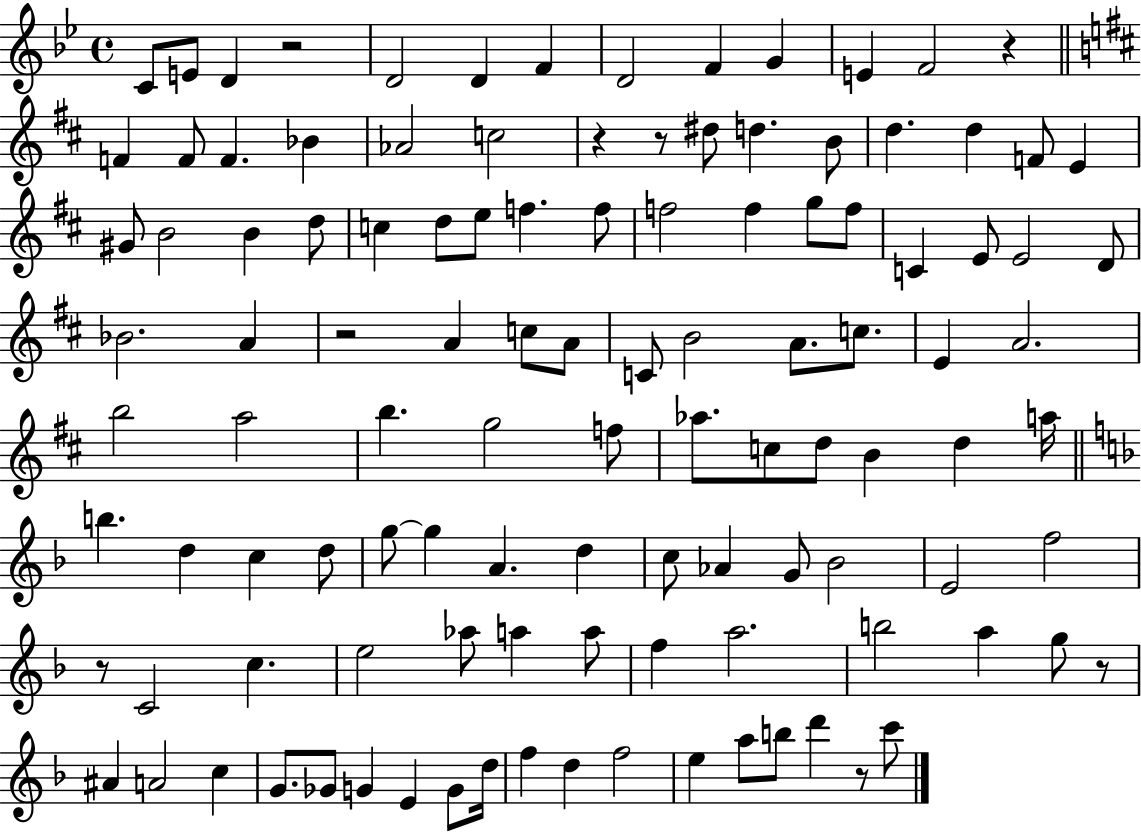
X:1
T:
M:C
L:1/8
K:Bb
C =E D2 z4 | D4 D2 F2 | D4 F2 G2 | =E2 F4 z2 ||
K:Bm
=F2 =F =F3 _B2 | _A4 =c4 | z2 z ^d =d3 B | d3 d2 =F E2 |
^G B4 B2 d | =c2 d e =f3 =f | =f4 =f2 g =f | =C2 E E4 D |
_B6 A2 | z4 A2 =c A | =C B4 A3/2 =c3/2 | E2 A6 |
b4 a4 | b3 g4 =f | _a3/2 =c d B2 d2 =a/2 ||
K:Dm
=b3 d2 c2 d | g- g2 A3 d2 | c _A2 G B4 | E4 f4 |
z C4 c3 | e4 _a =a2 =a | f2 a6 | =b4 a2 g z |
^A2 =A4 c2 | G3/2 _G =G2 E2 =G d/2 | f2 d2 f4 | e2 a =b d'2 z c' |]